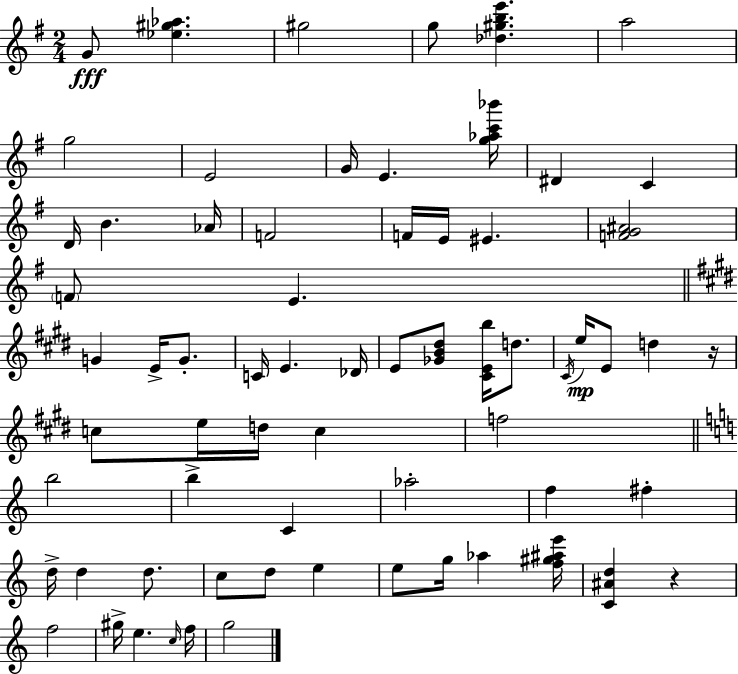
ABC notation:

X:1
T:
M:2/4
L:1/8
K:G
!fff!G [_e^g_a]3 | ^g4 | g [_d^gbe']3 | a4 |
g4 | E4 | G/2 E3 [g_ac'_b']/2 | ^D2 C2 |
D/2 B3 _A/2 | =F4 | =F/2 E/2 ^E3 | [=FG^A]4 |
=F E3 ||
K:E
=G2 !accent!E/2 .=G3/2 | =C/2 E3 _D/2 | E [_GBd] [CEb]/2 =d3/2 | {/C/2} !mp!e/2 E =d2 z/2 |
=c e/2 =d/2 =c2 | =f4 ||
K:C
b4 | !accent!b2 C2 | ._a4 | f2 .^f2 |
!accent!d/2 d2 d3/2 | c d e2 | e g/2 _a2 [f^g^ae']/2 | [C^Ad]2 z2 |
f4 | !accent!^g/2 e3 {c/2} f/2 | g4 |]